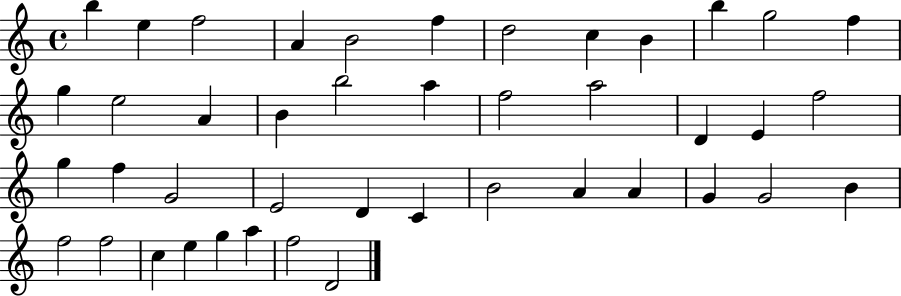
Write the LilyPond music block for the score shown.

{
  \clef treble
  \time 4/4
  \defaultTimeSignature
  \key c \major
  b''4 e''4 f''2 | a'4 b'2 f''4 | d''2 c''4 b'4 | b''4 g''2 f''4 | \break g''4 e''2 a'4 | b'4 b''2 a''4 | f''2 a''2 | d'4 e'4 f''2 | \break g''4 f''4 g'2 | e'2 d'4 c'4 | b'2 a'4 a'4 | g'4 g'2 b'4 | \break f''2 f''2 | c''4 e''4 g''4 a''4 | f''2 d'2 | \bar "|."
}